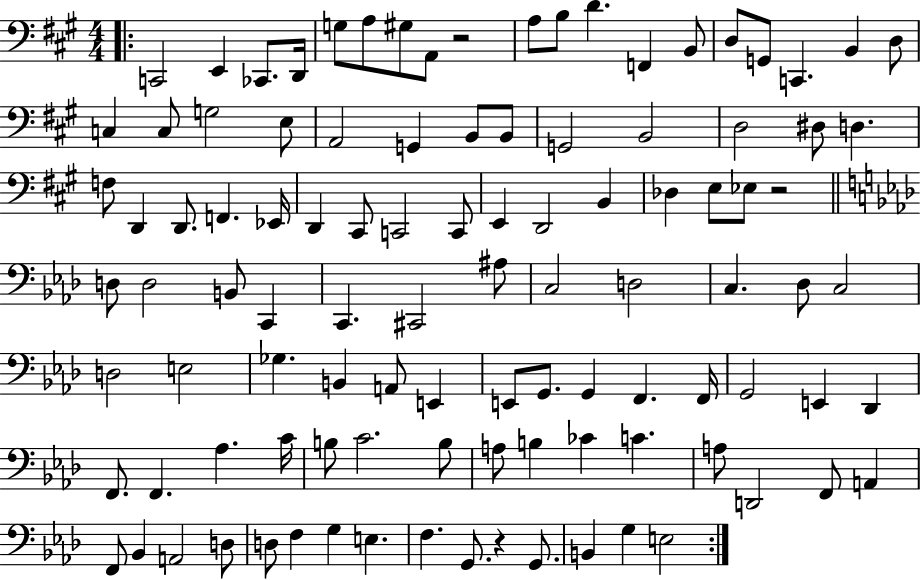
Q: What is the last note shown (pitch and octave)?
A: E3